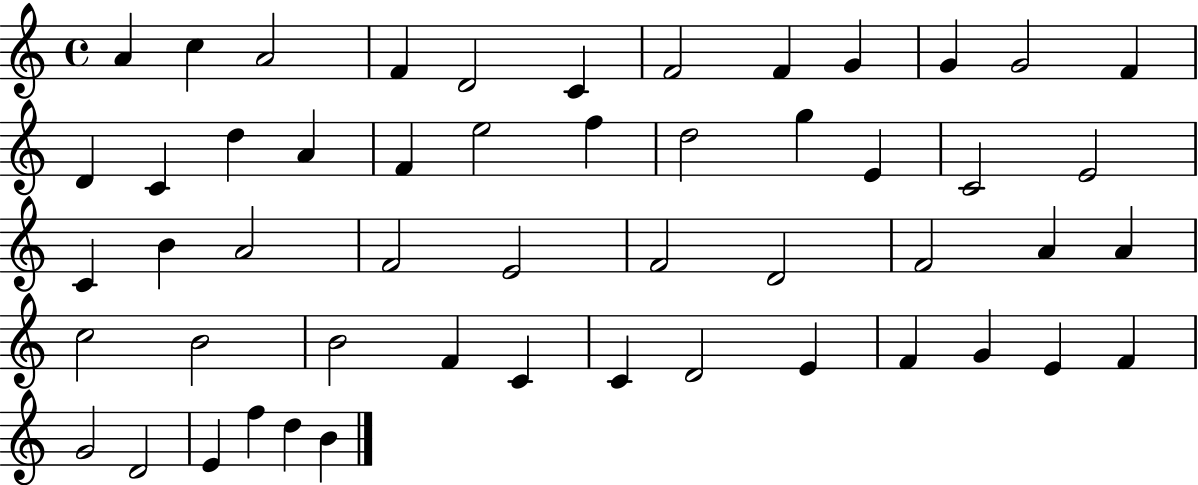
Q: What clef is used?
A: treble